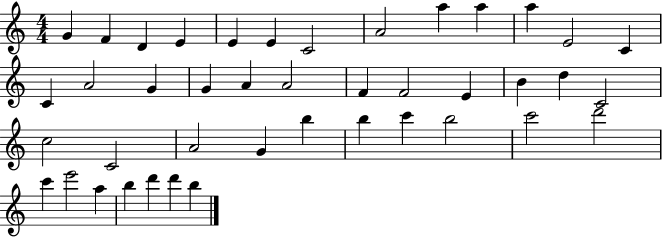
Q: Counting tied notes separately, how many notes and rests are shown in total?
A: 42